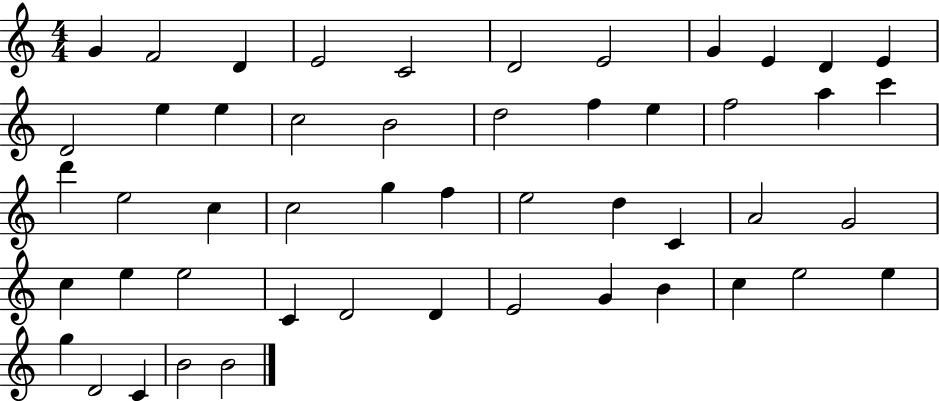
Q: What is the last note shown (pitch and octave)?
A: B4